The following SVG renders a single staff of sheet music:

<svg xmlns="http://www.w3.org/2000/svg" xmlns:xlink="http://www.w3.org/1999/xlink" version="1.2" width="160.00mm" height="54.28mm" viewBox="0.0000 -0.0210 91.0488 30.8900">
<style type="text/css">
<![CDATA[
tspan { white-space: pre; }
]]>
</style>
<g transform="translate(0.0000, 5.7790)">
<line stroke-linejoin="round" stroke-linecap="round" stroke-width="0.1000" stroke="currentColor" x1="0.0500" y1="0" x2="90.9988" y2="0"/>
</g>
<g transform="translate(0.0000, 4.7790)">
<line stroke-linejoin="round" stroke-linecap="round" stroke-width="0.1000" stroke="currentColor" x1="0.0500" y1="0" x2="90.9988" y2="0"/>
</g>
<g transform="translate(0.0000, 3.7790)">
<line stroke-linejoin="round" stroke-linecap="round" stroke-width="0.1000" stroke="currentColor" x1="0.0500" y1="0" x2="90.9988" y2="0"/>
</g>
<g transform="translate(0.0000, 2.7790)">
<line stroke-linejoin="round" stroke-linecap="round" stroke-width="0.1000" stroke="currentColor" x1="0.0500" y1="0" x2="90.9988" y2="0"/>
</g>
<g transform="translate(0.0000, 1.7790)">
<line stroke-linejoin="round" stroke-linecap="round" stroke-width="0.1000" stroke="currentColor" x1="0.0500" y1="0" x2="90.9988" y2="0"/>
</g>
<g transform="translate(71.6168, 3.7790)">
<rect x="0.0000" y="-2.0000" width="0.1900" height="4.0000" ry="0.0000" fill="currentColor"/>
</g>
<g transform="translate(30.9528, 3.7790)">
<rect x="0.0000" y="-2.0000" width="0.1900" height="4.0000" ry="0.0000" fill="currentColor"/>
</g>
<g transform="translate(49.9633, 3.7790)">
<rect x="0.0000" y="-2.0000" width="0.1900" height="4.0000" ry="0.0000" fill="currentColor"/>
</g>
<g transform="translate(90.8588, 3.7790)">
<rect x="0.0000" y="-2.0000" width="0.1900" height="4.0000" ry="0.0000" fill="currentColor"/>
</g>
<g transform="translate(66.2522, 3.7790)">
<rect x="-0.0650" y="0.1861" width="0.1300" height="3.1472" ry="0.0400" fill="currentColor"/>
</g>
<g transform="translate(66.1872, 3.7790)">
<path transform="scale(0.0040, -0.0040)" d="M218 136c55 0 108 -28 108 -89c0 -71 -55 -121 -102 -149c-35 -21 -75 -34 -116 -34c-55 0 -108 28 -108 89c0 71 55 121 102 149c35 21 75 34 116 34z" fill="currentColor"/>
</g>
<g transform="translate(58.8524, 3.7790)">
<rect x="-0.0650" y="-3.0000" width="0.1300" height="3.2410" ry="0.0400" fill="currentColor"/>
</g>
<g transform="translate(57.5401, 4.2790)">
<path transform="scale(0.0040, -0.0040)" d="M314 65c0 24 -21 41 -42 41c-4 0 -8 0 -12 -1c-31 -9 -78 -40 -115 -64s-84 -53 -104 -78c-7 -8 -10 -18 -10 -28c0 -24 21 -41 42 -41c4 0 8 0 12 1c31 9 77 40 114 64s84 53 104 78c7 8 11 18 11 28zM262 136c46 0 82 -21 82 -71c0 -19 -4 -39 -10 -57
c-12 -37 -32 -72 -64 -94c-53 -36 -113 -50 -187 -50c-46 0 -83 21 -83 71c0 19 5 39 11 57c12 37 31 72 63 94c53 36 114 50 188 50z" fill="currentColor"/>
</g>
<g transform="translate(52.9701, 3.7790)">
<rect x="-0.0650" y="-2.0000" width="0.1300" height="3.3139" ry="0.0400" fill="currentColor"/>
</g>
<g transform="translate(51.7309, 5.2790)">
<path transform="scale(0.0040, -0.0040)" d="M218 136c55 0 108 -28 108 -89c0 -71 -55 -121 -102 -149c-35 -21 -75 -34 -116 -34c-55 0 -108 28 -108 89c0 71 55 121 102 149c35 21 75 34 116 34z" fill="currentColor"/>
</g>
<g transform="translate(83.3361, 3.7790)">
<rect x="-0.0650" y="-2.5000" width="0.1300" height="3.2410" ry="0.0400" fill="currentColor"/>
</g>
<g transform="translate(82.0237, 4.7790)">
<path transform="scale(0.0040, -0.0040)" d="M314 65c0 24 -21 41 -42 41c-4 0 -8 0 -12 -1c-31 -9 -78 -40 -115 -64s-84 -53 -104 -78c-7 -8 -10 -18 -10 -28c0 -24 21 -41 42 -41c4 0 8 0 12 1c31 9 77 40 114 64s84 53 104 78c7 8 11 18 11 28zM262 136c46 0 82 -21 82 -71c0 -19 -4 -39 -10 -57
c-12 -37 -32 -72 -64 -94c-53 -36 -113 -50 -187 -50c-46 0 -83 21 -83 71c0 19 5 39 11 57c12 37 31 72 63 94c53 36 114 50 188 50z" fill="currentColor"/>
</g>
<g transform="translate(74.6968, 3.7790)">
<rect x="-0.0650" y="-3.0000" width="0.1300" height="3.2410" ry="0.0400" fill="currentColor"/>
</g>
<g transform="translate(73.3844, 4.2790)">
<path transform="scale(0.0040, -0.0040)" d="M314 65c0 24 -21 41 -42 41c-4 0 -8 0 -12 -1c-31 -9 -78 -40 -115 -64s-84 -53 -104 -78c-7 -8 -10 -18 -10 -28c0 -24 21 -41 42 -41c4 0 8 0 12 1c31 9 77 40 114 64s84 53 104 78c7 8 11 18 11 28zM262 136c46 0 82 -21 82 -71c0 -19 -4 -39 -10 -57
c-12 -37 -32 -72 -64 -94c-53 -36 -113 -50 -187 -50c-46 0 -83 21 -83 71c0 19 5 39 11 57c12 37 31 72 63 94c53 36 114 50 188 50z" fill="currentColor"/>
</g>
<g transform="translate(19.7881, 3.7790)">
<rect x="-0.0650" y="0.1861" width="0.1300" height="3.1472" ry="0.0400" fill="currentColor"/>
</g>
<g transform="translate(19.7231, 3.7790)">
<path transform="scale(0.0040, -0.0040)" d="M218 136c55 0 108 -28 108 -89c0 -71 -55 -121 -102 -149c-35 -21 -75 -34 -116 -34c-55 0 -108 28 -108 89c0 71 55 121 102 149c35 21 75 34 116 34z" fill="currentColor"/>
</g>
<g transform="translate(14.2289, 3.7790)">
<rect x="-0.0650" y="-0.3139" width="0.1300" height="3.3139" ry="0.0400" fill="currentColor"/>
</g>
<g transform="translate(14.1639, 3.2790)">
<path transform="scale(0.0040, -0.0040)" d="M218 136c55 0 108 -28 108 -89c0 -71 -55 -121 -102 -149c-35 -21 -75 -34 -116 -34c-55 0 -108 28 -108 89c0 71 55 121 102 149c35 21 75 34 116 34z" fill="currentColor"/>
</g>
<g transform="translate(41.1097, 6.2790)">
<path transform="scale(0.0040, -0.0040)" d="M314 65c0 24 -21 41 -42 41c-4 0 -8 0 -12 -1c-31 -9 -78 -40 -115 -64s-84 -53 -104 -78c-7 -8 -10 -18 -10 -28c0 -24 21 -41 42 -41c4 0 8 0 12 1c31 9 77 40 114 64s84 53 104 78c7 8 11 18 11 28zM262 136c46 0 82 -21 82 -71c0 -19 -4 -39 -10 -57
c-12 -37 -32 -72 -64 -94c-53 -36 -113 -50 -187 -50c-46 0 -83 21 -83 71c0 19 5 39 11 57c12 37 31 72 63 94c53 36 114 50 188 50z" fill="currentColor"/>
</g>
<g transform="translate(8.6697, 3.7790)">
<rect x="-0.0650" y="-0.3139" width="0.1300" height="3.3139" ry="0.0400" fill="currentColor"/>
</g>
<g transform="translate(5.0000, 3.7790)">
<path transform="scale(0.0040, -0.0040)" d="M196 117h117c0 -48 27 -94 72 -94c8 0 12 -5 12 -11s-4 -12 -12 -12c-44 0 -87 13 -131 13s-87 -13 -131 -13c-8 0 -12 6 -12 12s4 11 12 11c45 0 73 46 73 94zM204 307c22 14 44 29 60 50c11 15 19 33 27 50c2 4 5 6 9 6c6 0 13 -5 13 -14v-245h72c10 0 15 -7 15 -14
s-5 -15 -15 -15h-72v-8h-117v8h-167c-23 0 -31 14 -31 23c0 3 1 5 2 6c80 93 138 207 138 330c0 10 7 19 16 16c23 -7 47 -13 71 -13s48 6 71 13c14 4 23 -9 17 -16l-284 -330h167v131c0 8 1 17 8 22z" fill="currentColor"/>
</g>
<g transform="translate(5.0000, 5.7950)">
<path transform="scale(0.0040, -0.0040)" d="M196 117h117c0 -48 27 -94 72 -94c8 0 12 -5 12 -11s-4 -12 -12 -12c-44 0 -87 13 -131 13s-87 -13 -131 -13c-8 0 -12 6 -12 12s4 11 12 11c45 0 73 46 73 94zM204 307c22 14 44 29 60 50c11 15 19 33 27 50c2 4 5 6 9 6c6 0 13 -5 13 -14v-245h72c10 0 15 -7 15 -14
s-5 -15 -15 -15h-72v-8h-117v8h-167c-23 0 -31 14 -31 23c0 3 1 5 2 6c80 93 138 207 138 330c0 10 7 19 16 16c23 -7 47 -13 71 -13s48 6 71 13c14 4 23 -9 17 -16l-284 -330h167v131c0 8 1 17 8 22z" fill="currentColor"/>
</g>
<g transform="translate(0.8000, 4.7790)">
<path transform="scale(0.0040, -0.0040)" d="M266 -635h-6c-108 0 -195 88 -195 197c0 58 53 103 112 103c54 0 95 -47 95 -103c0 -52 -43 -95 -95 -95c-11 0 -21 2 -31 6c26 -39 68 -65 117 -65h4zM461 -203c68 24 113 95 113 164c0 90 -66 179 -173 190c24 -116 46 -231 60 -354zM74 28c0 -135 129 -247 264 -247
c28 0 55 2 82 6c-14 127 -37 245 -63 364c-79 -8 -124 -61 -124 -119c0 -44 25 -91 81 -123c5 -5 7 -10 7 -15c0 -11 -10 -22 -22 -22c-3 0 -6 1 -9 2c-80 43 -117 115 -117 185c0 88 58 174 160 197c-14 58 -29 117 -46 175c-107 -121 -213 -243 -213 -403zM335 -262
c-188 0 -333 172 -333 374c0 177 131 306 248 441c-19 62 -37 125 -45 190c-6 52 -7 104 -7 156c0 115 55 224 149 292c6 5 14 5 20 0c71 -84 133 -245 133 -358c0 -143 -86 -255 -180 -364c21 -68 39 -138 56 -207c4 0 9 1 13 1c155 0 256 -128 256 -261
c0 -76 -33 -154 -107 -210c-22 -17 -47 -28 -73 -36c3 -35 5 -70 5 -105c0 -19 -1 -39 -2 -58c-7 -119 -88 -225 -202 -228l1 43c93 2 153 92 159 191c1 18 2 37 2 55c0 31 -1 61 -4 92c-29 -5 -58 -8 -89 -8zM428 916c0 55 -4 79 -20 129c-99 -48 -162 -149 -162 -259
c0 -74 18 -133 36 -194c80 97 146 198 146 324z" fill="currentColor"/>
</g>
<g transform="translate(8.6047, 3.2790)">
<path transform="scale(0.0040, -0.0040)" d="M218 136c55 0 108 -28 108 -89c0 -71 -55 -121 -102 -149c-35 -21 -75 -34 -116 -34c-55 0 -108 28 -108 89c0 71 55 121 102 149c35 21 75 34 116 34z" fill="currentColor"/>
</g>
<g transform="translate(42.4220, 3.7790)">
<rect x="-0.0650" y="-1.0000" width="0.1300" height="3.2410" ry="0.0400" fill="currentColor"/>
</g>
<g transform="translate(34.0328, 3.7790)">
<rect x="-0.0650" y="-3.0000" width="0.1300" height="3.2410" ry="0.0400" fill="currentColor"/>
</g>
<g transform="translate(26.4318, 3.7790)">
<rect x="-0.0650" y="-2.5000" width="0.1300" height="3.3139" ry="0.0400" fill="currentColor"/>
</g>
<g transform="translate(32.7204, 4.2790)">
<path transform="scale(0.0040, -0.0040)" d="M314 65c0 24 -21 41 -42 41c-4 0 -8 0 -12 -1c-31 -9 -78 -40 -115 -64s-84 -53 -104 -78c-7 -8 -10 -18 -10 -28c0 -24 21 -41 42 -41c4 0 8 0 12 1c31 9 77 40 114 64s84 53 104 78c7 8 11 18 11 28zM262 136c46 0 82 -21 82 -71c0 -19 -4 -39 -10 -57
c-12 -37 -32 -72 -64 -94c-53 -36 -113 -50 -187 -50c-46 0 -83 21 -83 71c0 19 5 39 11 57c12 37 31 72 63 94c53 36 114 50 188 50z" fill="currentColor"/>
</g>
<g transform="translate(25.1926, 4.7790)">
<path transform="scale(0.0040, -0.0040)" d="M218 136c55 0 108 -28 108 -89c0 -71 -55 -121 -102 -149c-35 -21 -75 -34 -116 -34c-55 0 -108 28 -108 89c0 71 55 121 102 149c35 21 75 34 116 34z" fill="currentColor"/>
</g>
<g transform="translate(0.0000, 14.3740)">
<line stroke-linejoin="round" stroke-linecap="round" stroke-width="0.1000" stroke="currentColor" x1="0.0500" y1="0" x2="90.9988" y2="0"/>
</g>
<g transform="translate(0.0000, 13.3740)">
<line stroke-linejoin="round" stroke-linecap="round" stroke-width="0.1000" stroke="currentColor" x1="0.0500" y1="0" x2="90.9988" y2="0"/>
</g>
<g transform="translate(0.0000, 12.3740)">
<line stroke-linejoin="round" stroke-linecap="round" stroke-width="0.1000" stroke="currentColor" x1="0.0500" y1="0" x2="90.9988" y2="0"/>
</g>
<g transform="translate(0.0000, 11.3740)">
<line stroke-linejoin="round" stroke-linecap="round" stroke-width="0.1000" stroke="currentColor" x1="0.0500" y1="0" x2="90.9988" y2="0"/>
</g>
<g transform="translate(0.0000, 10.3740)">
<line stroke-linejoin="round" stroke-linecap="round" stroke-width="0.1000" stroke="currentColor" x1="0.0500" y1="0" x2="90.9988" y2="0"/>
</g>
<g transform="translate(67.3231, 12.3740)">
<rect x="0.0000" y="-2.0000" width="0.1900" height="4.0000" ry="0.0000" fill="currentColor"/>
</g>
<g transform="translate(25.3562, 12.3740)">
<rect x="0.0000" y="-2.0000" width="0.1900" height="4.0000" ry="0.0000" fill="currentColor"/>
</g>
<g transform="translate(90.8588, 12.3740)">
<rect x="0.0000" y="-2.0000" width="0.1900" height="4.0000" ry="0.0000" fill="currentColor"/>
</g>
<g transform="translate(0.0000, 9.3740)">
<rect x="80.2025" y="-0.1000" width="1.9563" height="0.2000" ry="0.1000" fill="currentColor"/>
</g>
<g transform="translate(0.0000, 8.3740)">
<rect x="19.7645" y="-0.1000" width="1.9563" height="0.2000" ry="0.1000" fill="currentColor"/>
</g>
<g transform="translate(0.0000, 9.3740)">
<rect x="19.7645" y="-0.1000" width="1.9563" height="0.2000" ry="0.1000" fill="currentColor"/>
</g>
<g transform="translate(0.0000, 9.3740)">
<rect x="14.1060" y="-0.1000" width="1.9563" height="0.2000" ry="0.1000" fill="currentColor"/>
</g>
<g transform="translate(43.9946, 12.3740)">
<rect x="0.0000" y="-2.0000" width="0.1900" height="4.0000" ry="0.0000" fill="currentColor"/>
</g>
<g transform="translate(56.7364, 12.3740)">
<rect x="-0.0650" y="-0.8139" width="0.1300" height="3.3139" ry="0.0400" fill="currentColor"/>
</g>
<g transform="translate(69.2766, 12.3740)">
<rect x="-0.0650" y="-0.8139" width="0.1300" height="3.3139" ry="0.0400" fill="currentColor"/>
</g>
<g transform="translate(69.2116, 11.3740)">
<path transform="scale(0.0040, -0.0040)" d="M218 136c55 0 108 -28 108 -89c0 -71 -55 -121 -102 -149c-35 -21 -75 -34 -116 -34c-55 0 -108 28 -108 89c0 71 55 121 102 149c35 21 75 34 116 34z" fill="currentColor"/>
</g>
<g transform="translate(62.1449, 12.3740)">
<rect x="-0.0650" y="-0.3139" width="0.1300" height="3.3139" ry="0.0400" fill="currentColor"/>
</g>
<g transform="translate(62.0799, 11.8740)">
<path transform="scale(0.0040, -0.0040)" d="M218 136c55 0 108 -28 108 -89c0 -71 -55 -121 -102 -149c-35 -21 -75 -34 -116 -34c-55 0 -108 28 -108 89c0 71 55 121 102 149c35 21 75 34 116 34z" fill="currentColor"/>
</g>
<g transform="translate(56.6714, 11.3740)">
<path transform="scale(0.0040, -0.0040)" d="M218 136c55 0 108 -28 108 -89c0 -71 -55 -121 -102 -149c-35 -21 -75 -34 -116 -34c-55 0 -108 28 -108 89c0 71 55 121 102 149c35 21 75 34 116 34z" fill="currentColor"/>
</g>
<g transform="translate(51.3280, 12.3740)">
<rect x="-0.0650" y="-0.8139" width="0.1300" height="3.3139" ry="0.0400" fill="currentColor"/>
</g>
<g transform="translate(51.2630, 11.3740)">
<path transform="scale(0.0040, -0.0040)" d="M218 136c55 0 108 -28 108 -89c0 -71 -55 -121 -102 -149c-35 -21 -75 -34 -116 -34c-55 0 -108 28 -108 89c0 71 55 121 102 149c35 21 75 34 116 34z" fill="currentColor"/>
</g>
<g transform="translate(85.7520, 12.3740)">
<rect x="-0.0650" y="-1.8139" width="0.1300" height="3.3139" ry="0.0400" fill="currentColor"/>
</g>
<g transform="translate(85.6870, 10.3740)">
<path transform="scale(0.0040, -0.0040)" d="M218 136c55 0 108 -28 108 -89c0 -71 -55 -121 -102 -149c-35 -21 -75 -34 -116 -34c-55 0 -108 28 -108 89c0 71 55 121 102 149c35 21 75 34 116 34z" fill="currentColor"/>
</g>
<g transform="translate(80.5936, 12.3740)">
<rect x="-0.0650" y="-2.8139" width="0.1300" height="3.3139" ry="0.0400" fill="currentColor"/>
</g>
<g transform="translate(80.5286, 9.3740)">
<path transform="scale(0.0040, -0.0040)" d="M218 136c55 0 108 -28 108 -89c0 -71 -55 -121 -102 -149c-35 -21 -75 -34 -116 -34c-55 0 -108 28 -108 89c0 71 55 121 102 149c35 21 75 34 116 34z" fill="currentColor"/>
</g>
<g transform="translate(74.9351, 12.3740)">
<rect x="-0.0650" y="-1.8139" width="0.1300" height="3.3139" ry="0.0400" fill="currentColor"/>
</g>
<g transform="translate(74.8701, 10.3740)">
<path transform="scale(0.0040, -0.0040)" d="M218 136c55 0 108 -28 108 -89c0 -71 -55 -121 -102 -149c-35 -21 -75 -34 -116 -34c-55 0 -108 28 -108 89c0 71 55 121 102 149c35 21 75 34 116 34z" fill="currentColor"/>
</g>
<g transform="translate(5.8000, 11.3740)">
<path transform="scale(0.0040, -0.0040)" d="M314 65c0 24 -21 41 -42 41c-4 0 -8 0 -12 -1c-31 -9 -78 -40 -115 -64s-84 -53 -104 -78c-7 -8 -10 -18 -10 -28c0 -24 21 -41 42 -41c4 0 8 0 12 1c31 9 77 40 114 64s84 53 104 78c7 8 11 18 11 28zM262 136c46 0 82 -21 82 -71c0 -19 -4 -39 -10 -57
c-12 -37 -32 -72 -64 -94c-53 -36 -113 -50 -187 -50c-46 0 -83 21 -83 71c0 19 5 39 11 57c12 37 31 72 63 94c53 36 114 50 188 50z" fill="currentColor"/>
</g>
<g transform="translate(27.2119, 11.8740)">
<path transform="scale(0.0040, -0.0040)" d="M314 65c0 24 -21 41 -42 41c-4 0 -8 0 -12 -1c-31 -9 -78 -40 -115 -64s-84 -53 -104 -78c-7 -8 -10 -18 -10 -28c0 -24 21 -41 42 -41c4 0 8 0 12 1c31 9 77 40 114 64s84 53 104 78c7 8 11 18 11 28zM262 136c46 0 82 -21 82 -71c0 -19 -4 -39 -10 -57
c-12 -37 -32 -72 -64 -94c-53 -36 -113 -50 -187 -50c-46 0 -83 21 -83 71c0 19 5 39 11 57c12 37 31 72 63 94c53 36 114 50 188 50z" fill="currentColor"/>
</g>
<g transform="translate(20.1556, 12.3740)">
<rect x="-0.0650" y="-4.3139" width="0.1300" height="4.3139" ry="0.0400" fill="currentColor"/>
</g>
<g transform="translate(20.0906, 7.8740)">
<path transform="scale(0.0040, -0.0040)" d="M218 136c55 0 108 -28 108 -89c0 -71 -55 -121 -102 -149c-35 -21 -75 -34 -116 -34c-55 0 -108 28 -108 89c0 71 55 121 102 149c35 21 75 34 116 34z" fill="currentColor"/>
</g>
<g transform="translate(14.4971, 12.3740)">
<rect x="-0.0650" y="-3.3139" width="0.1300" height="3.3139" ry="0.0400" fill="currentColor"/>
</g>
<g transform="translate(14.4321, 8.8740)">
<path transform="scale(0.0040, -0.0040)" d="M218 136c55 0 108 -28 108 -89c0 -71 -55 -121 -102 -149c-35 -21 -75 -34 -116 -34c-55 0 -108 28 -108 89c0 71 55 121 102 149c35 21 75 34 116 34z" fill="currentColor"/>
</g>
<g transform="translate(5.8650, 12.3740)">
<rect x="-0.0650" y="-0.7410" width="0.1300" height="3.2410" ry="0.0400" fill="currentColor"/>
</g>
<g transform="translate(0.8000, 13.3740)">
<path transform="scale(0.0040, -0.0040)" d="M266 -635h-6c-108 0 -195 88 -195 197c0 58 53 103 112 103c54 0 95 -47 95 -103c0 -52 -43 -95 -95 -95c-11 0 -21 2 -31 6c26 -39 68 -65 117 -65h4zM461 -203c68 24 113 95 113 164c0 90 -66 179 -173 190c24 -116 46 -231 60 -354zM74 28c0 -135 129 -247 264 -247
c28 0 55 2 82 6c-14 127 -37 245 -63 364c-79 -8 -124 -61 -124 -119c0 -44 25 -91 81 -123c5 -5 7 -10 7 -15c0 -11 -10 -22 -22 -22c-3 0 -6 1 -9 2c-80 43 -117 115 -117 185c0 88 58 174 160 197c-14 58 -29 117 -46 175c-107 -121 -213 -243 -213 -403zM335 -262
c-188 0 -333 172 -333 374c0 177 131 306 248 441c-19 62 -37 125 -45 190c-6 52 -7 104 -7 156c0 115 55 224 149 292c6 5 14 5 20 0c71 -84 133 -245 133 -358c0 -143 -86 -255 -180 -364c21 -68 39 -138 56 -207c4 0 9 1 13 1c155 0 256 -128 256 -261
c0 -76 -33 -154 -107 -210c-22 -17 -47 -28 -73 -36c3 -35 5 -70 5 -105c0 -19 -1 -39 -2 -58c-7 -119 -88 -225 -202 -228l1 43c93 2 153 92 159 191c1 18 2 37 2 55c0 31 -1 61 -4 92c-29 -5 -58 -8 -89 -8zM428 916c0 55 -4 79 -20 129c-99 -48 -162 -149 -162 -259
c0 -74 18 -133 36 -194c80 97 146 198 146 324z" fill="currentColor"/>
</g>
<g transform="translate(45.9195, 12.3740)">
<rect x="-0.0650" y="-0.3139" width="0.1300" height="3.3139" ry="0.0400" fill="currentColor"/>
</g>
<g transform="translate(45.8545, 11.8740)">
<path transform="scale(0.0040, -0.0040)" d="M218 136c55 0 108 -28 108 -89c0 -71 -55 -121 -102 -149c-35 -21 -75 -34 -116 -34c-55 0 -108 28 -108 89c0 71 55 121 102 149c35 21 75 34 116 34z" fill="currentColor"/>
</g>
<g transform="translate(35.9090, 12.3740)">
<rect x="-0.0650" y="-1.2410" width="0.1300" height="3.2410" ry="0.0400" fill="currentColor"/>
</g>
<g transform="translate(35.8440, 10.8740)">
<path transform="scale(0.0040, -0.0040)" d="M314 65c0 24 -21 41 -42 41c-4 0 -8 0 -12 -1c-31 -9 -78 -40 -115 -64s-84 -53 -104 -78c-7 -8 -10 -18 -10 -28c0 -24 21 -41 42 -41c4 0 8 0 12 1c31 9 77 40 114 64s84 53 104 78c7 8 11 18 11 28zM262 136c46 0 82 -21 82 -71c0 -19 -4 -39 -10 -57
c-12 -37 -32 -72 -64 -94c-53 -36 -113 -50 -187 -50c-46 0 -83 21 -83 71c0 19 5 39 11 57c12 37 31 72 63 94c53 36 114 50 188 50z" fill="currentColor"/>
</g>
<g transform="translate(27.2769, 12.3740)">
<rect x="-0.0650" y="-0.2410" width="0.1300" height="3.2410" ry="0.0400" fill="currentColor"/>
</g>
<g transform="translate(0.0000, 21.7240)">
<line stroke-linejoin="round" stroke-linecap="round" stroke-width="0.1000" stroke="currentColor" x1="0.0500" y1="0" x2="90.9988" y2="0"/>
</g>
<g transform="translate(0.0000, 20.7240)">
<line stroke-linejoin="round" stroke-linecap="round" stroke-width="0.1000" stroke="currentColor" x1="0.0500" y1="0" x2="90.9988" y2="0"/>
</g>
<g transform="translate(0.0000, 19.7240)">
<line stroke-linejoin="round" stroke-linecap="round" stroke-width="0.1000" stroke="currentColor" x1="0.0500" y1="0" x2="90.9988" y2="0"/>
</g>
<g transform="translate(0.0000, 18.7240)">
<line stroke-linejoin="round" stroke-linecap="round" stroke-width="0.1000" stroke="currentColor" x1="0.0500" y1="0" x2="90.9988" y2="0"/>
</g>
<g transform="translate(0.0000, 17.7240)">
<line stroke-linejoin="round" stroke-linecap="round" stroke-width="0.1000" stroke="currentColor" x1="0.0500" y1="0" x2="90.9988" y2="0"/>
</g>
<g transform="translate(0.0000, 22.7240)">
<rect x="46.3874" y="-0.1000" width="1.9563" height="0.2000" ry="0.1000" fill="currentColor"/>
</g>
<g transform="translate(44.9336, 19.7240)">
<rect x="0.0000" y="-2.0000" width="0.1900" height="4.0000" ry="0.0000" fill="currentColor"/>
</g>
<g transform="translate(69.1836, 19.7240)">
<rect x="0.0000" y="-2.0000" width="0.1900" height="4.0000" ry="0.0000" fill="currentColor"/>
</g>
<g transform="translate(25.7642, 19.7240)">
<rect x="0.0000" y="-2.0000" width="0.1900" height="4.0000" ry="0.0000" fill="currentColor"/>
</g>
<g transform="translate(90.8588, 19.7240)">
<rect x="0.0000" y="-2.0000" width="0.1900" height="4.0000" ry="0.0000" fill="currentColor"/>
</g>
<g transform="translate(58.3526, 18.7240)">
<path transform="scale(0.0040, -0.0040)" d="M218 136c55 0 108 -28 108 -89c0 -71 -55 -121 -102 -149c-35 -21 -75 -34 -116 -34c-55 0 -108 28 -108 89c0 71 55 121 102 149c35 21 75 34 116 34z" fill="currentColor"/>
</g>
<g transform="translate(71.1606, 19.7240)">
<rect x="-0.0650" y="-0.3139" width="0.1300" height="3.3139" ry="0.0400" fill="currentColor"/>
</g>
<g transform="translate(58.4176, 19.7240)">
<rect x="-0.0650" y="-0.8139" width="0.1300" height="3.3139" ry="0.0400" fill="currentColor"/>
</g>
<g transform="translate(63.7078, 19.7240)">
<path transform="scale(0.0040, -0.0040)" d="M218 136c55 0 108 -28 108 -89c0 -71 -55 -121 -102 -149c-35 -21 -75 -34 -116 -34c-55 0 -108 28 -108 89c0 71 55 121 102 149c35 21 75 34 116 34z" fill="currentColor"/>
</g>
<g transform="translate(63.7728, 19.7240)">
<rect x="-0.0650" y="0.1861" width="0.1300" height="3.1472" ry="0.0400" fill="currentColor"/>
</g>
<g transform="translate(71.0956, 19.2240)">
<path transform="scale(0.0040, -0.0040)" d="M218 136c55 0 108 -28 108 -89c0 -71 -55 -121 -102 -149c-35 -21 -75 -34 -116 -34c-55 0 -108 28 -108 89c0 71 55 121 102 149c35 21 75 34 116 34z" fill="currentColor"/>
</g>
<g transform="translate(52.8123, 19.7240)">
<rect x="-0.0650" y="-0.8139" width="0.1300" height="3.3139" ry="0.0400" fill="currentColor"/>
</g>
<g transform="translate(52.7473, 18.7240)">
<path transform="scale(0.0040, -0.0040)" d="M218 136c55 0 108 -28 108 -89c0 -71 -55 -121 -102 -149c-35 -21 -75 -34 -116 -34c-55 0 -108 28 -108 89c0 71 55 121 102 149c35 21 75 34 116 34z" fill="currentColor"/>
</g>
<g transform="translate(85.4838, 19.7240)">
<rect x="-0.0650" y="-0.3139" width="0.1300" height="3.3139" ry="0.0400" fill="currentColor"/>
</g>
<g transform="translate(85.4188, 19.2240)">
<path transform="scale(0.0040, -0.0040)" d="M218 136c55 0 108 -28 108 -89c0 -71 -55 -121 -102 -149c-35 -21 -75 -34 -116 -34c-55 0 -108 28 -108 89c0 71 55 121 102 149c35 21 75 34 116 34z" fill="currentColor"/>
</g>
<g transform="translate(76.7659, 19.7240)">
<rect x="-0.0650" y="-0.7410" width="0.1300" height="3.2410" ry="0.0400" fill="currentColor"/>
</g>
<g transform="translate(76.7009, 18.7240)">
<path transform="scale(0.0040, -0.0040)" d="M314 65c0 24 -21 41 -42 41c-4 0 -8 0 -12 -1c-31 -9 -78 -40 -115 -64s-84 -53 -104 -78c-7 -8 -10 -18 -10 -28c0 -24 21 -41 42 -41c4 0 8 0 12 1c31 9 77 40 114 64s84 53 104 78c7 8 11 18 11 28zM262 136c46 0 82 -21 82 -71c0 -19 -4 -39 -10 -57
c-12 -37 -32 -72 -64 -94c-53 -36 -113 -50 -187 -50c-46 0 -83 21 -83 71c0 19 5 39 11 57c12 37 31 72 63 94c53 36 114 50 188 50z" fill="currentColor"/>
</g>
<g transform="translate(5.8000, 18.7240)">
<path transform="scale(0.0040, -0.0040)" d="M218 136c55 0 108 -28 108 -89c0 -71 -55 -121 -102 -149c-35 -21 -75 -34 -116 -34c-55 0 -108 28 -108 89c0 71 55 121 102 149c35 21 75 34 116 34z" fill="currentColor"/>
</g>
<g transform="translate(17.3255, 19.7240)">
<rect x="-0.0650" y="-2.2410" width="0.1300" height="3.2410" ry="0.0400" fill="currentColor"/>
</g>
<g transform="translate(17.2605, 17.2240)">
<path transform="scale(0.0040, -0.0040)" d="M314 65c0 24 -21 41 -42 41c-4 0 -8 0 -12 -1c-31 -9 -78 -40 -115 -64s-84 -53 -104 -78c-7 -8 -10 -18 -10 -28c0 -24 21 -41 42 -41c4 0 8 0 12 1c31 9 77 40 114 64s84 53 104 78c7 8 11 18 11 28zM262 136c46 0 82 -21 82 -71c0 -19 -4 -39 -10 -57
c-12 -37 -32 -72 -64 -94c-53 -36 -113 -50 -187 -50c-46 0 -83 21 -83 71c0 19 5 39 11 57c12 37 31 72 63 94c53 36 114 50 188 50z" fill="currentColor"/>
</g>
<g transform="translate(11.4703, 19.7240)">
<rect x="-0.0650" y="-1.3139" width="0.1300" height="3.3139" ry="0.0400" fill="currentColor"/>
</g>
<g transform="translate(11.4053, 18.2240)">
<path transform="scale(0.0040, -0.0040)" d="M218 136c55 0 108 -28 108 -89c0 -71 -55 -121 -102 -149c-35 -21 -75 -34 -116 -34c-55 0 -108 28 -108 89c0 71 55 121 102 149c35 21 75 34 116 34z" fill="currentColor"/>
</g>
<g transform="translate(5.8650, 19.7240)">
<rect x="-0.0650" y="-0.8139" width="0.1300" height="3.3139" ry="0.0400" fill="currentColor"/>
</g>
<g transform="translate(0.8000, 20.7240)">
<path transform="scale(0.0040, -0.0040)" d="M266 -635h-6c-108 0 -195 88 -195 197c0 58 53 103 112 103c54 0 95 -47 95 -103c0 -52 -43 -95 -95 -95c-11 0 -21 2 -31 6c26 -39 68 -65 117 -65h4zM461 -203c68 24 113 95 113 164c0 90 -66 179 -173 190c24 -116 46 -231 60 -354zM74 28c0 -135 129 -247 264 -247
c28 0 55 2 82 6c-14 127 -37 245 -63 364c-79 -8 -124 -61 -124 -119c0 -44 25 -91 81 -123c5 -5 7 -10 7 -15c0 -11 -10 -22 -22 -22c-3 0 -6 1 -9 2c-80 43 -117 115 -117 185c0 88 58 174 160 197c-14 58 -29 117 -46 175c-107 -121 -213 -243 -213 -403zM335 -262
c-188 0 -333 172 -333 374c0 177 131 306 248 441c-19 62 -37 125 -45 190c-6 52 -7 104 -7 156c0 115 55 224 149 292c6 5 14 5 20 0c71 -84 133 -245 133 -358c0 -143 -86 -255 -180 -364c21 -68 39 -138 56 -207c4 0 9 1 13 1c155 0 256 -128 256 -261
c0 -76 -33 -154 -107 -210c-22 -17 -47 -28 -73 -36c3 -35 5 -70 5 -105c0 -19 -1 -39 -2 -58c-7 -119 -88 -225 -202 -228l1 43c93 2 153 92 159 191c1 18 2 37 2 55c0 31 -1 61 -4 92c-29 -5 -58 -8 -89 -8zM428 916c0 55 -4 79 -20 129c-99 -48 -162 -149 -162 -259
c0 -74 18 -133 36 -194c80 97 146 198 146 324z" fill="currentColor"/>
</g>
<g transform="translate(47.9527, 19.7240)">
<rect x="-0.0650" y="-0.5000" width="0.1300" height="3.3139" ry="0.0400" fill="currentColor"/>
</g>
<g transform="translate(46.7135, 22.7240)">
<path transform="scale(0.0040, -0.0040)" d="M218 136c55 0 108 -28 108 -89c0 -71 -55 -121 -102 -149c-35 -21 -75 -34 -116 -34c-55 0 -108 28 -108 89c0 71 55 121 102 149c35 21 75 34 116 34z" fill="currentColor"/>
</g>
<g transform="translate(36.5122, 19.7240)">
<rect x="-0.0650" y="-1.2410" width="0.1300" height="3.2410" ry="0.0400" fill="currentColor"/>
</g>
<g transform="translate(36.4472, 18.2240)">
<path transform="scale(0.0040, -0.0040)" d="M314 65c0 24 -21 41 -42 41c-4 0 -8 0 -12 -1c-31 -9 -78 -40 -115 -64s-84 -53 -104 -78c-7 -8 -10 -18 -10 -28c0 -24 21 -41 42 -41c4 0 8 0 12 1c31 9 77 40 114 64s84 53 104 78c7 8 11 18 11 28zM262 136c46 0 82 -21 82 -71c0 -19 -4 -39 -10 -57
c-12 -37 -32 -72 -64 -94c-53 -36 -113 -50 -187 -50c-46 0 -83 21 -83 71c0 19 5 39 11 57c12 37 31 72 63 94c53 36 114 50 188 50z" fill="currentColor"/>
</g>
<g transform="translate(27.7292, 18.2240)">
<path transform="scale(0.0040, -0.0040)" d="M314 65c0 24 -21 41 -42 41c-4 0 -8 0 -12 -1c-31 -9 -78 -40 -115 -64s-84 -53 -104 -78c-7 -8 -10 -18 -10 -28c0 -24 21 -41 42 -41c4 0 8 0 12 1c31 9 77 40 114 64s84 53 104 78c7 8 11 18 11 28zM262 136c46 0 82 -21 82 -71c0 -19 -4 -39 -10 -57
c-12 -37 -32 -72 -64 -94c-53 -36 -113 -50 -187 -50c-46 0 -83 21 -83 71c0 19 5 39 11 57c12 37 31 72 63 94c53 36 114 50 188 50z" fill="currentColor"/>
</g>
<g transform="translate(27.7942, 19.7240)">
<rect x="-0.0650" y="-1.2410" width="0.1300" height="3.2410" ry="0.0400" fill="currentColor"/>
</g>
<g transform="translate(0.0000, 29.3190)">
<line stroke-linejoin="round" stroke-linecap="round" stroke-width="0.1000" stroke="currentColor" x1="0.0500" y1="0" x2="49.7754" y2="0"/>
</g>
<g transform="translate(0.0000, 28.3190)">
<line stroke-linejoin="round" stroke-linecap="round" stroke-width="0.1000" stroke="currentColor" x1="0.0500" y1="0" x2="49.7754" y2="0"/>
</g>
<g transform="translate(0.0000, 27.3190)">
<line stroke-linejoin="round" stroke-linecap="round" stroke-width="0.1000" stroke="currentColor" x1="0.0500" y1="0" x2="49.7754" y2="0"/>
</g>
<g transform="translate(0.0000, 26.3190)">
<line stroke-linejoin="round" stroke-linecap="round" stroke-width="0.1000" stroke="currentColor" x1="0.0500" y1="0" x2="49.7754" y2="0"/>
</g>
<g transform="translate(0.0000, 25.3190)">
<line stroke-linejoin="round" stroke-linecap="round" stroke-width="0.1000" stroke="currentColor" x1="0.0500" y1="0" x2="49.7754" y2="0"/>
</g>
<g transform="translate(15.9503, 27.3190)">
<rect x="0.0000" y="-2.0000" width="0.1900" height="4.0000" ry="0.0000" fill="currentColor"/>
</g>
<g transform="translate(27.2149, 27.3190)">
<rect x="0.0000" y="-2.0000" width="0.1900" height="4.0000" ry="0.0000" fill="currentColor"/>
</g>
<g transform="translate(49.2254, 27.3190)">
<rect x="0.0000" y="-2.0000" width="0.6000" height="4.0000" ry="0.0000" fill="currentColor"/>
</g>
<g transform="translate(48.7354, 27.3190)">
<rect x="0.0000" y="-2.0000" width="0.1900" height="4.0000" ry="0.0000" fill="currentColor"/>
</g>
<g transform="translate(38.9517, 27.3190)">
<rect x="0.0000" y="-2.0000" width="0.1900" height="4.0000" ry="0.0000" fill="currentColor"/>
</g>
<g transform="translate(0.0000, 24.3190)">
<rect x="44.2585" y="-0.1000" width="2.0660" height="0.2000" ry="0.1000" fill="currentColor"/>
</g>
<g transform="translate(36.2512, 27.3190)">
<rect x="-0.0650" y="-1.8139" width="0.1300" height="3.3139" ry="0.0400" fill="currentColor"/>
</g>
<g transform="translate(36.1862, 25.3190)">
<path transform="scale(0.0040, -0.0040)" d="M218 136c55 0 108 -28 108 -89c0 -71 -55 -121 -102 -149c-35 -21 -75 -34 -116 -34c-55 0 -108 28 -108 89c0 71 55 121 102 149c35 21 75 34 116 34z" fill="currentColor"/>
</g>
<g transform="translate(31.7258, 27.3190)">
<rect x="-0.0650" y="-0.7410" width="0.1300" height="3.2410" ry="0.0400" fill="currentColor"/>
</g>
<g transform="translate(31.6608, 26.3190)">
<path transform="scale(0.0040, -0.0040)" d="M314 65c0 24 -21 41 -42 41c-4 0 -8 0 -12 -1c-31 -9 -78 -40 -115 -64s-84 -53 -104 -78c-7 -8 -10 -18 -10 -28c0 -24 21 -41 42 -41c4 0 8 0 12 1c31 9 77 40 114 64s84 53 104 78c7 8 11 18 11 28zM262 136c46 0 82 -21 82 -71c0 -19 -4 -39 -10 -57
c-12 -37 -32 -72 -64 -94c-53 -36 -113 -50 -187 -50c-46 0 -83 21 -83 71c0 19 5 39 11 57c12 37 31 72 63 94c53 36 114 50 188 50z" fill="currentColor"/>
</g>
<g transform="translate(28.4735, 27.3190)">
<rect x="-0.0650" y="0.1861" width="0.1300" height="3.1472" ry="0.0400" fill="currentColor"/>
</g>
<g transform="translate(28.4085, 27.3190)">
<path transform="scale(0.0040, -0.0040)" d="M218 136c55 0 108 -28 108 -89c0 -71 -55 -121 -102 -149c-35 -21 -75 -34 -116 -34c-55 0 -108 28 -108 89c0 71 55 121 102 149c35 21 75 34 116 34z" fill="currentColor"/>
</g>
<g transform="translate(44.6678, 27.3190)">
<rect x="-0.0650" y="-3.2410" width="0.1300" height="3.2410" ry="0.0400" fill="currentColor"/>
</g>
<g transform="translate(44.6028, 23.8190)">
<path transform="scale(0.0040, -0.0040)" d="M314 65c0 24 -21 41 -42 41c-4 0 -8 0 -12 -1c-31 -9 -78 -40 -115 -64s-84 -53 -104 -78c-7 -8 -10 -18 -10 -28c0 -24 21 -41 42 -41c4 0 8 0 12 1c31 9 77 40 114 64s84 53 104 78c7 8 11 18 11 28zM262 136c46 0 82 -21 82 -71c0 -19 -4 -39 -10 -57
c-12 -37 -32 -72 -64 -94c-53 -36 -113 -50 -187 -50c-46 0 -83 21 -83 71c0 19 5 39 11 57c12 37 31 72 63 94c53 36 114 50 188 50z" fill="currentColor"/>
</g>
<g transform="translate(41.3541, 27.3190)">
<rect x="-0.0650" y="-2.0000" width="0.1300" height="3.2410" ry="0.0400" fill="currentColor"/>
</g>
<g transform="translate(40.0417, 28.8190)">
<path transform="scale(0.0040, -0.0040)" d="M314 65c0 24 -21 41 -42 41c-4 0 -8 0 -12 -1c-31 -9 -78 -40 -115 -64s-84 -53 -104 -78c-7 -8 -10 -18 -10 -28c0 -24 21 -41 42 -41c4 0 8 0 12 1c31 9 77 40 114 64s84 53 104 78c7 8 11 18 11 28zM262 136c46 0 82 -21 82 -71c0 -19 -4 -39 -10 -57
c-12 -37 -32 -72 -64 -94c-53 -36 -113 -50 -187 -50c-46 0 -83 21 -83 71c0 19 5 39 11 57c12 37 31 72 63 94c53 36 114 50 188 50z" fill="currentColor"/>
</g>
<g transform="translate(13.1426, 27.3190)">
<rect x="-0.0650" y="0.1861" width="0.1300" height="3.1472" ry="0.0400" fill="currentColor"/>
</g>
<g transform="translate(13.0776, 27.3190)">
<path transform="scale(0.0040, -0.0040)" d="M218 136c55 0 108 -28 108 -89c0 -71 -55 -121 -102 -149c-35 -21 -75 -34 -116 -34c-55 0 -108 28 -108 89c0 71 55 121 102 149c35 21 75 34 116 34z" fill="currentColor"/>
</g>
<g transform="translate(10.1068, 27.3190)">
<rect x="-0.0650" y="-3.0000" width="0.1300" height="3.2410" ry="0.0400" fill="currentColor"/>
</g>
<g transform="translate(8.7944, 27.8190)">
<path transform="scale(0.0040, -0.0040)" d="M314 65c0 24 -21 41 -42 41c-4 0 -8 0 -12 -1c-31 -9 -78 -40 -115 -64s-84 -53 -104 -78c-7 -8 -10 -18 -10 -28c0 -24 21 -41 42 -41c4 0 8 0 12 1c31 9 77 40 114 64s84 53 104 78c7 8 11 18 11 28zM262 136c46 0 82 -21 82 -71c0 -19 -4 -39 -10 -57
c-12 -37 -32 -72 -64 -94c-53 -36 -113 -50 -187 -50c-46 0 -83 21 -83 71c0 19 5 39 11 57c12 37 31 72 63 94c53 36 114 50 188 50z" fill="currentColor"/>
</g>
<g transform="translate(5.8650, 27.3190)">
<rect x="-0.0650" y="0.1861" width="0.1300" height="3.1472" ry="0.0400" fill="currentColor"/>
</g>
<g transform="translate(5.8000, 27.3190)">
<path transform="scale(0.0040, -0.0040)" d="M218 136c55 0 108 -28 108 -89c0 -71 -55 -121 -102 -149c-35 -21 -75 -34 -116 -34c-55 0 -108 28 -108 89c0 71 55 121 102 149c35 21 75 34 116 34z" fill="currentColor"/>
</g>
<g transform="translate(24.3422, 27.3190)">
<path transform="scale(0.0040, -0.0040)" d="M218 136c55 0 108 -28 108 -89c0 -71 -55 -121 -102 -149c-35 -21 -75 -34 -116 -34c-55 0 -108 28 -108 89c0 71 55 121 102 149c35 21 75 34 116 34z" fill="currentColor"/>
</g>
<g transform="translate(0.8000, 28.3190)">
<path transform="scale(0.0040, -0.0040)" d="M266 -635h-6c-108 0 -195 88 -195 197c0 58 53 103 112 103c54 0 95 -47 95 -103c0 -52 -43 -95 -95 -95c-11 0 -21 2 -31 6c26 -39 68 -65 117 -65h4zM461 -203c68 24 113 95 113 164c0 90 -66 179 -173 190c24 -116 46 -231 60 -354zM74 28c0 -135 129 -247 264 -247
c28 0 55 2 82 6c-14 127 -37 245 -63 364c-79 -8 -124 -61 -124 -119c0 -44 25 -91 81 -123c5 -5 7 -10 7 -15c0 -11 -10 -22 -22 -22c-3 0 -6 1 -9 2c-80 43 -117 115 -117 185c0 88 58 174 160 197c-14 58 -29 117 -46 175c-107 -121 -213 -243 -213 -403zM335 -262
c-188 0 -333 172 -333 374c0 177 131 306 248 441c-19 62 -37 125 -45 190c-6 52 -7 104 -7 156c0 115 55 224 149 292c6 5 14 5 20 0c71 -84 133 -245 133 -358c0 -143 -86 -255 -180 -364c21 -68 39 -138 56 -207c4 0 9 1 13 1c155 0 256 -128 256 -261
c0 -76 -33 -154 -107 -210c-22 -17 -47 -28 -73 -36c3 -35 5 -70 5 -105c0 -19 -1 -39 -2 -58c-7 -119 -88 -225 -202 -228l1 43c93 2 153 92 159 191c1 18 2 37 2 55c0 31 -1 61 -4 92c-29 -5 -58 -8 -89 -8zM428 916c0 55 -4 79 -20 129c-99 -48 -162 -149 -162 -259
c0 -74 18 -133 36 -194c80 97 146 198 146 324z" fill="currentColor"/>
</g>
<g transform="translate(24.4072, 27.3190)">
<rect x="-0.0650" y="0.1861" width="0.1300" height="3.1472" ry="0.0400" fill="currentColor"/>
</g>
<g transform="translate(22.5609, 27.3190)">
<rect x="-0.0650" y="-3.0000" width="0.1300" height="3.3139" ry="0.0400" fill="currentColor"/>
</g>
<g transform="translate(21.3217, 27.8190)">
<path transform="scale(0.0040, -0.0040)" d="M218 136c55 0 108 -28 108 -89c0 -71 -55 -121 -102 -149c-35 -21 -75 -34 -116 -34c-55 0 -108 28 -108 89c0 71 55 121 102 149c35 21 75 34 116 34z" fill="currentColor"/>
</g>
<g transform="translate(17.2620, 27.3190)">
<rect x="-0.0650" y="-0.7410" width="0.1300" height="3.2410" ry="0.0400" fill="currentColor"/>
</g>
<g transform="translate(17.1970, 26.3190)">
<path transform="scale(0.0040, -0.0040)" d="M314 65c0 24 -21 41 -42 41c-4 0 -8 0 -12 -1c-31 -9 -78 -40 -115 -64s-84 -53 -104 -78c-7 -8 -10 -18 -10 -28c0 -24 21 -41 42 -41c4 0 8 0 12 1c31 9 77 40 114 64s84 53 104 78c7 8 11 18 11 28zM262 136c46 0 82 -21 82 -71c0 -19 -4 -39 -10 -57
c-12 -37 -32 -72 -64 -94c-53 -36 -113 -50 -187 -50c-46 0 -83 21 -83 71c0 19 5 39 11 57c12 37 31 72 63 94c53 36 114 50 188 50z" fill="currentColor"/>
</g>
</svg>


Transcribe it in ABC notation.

X:1
T:
M:4/4
L:1/8
K:C
c2 c2 B2 G2 | A4 D4 | F2 A4 B2 | A4 G4 |
d4 b2 d'2 | c4 e4 | c2 d2 d2 c2 | d2 f2 a2 f2 |
d2 e2 g4 | e4 e4 | C2 d2 d2 B2 | c2 d4 c2 |
B2 A4 B2 | d4 A2 B2 | B2 d4 f2 | F4 b4 |]